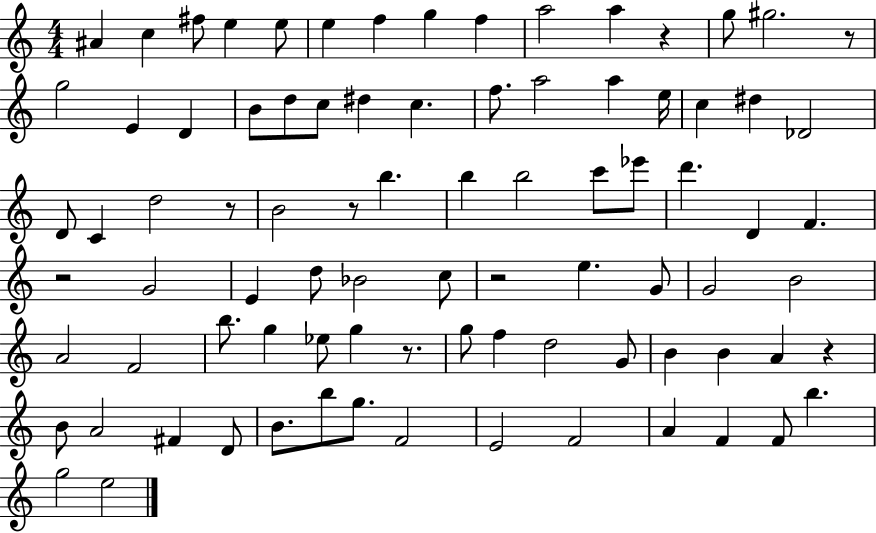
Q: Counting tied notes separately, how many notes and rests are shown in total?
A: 86